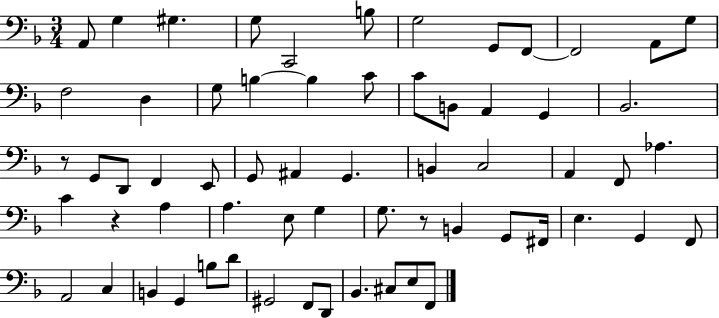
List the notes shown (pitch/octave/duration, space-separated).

A2/e G3/q G#3/q. G3/e C2/h B3/e G3/h G2/e F2/e F2/h A2/e G3/e F3/h D3/q G3/e B3/q B3/q C4/e C4/e B2/e A2/q G2/q Bb2/h. R/e G2/e D2/e F2/q E2/e G2/e A#2/q G2/q. B2/q C3/h A2/q F2/e Ab3/q. C4/q R/q A3/q A3/q. E3/e G3/q G3/e. R/e B2/q G2/e F#2/s E3/q. G2/q F2/e A2/h C3/q B2/q G2/q B3/e D4/e G#2/h F2/e D2/e Bb2/q. C#3/e E3/e F2/e